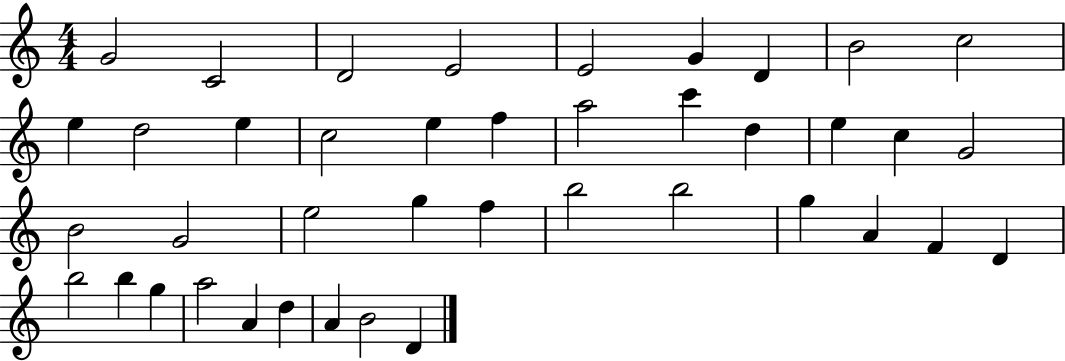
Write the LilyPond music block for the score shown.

{
  \clef treble
  \numericTimeSignature
  \time 4/4
  \key c \major
  g'2 c'2 | d'2 e'2 | e'2 g'4 d'4 | b'2 c''2 | \break e''4 d''2 e''4 | c''2 e''4 f''4 | a''2 c'''4 d''4 | e''4 c''4 g'2 | \break b'2 g'2 | e''2 g''4 f''4 | b''2 b''2 | g''4 a'4 f'4 d'4 | \break b''2 b''4 g''4 | a''2 a'4 d''4 | a'4 b'2 d'4 | \bar "|."
}